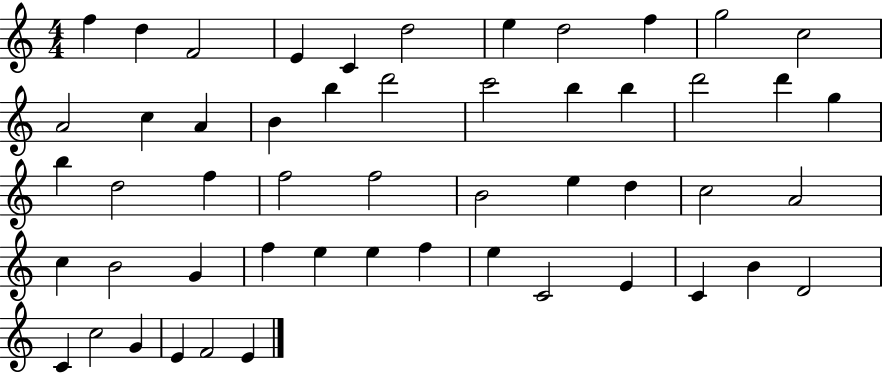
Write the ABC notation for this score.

X:1
T:
M:4/4
L:1/8
K:C
f2 d2 F4 | E2 C2 d4 | e2 d4 f2 | g4 c4 |
A4 c2 A2 | B2 b2 d'4 | c'4 b2 b2 | d'4 d'2 g2 |
b2 d4 f2 | f4 f4 | B4 e2 d2 | c4 A4 |
c2 B4 G2 | f2 e2 e2 f2 | e2 C4 E2 | C2 B2 D4 |
C2 c4 G2 | E2 F4 E2 |]